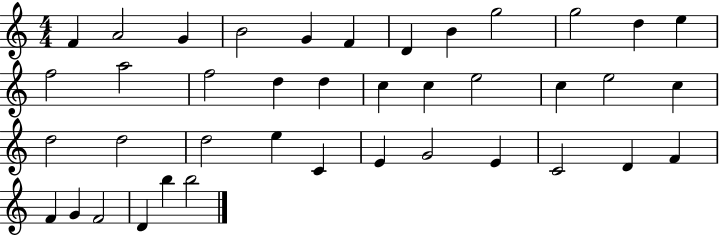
X:1
T:
M:4/4
L:1/8
K:C
F2 A4 G2 | B4 G2 F2 | D2 B2 g4 | g4 d2 e2 |
f4 a4 | f4 d2 d2 | c2 c2 e4 | c2 e4 c2 |
d4 d4 | d4 e2 C2 | E2 G4 E2 | C4 D2 F2 |
F2 G2 F4 | D2 b2 b4 |]